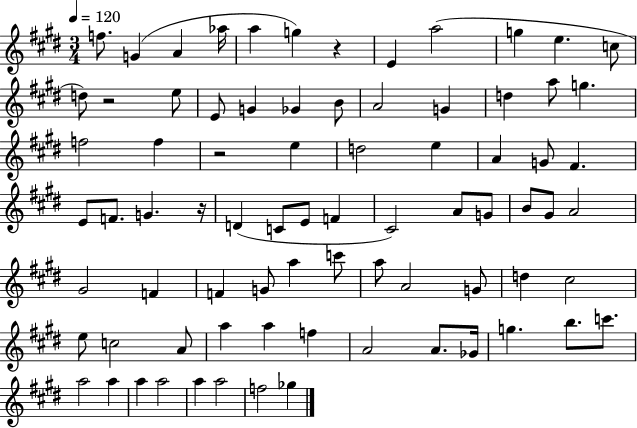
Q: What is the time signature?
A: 3/4